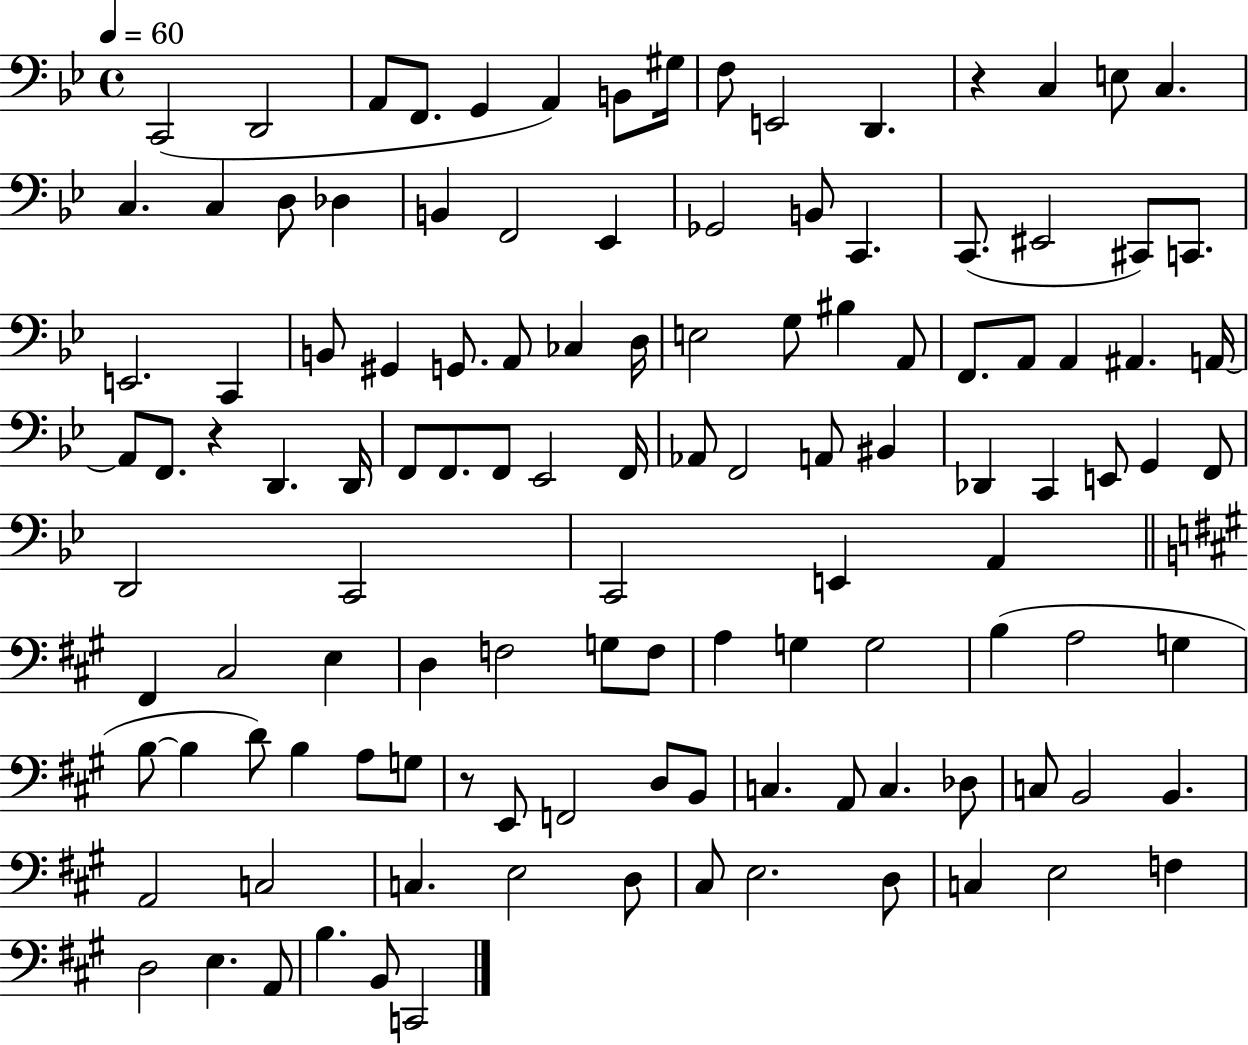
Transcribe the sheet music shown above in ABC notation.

X:1
T:
M:C
L:1/8
Q:1/4=60
K:Bb clef=bass
(C,,4 D,,4 | A,, F,,3/2 G,,2 A,,2) =B,, ^G,/2 | F, =E,,4 D,,3 | z2 C,2 =E, C,3 |
C,3 C,2 D, _D,2 | =B,,2 F,,4 E,,2 | _G,,4 =B,, C,,3 | (C,,3/2 ^E,,4 ^C,,) =C,,3/2 |
=E,,6 C,,2 | =B,, ^G,,2 =G,,3/2 A,, _C,2 D,/2 | =E,4 G, ^B,2 A,, | F,,3/2 A,, A,,2 ^A,,3 =A,,/2- |
A,, F,,3/2 z2 D,,3 D,,/2 | F,, F,,3/2 F,, E,,4 F,,/2 | _A,, F,,4 =A,, ^B,,2 | _D,,2 C,,2 =E,, G,,2 F,, |
D,,4 C,,4 | C,,4 =E,,2 A,,2 ||
K:A clef=bass
F,,2 C,4 E,2 | D,2 =F,4 =G, =F, | A,2 =G,2 =G,4 | (B,2 A,4 =G,2 |
B,- B,2 D) B,2 A, =G, | z E,, =F,,4 D, B,, | =C,3 A,, =C,3 _D, | =C, B,,4 B,,3 |
A,,4 =C,4 | =C,3 E,4 D, | C, E,6 D, | =C,2 E,4 =F,2 |
D,4 E,3 A,, | B,3 B,, =C,,4 |]